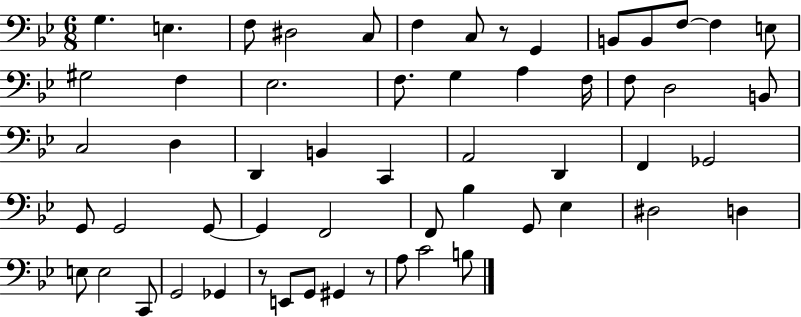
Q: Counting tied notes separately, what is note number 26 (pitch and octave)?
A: D2